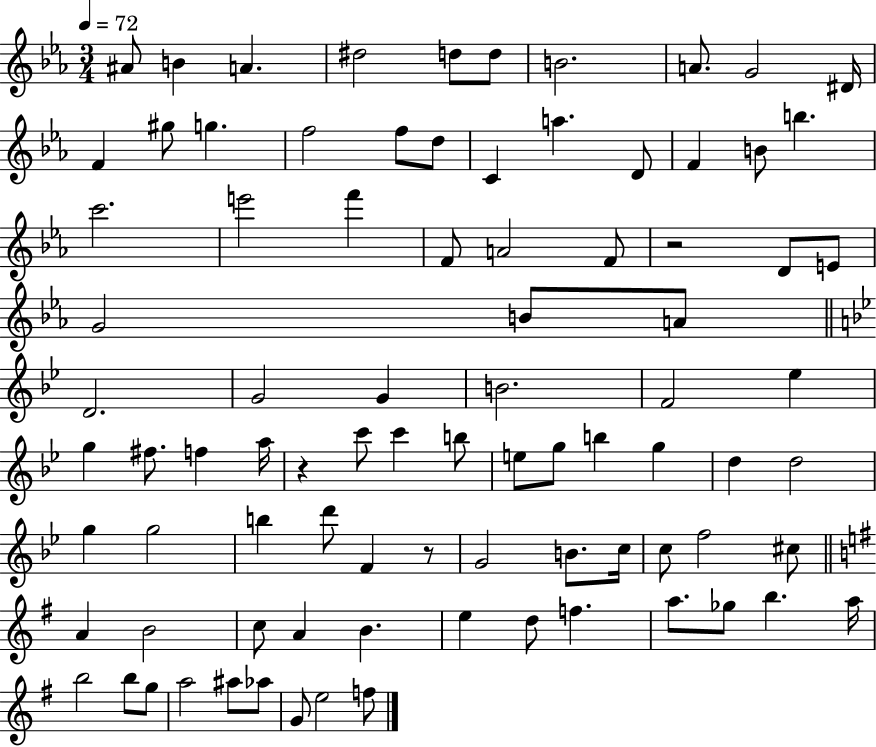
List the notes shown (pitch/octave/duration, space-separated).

A#4/e B4/q A4/q. D#5/h D5/e D5/e B4/h. A4/e. G4/h D#4/s F4/q G#5/e G5/q. F5/h F5/e D5/e C4/q A5/q. D4/e F4/q B4/e B5/q. C6/h. E6/h F6/q F4/e A4/h F4/e R/h D4/e E4/e G4/h B4/e A4/e D4/h. G4/h G4/q B4/h. F4/h Eb5/q G5/q F#5/e. F5/q A5/s R/q C6/e C6/q B5/e E5/e G5/e B5/q G5/q D5/q D5/h G5/q G5/h B5/q D6/e F4/q R/e G4/h B4/e. C5/s C5/e F5/h C#5/e A4/q B4/h C5/e A4/q B4/q. E5/q D5/e F5/q. A5/e. Gb5/e B5/q. A5/s B5/h B5/e G5/e A5/h A#5/e Ab5/e G4/e E5/h F5/e